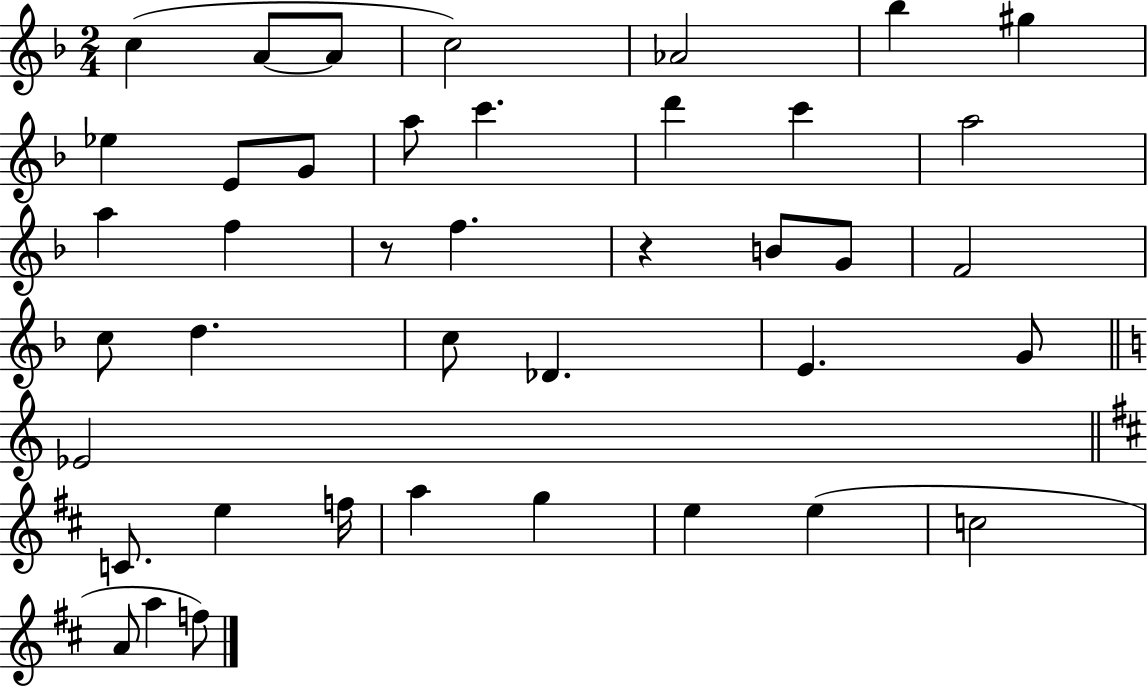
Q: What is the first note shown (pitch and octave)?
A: C5